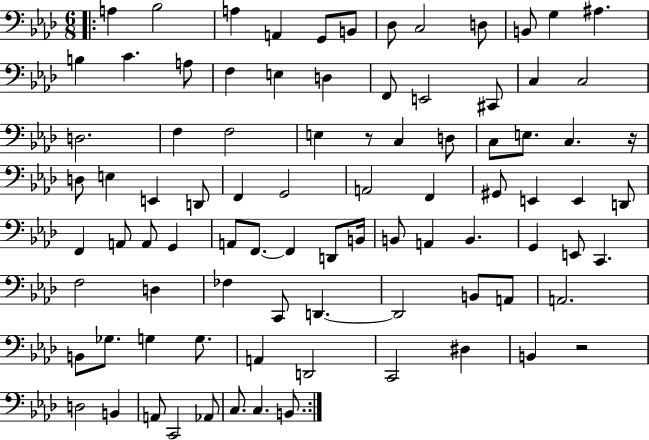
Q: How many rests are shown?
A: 3